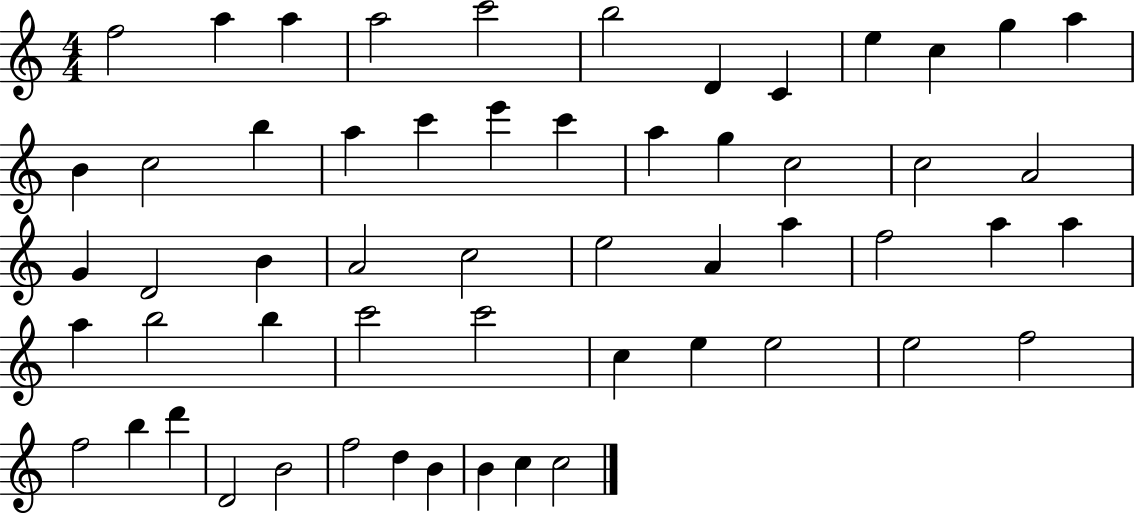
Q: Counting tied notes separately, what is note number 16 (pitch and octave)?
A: A5